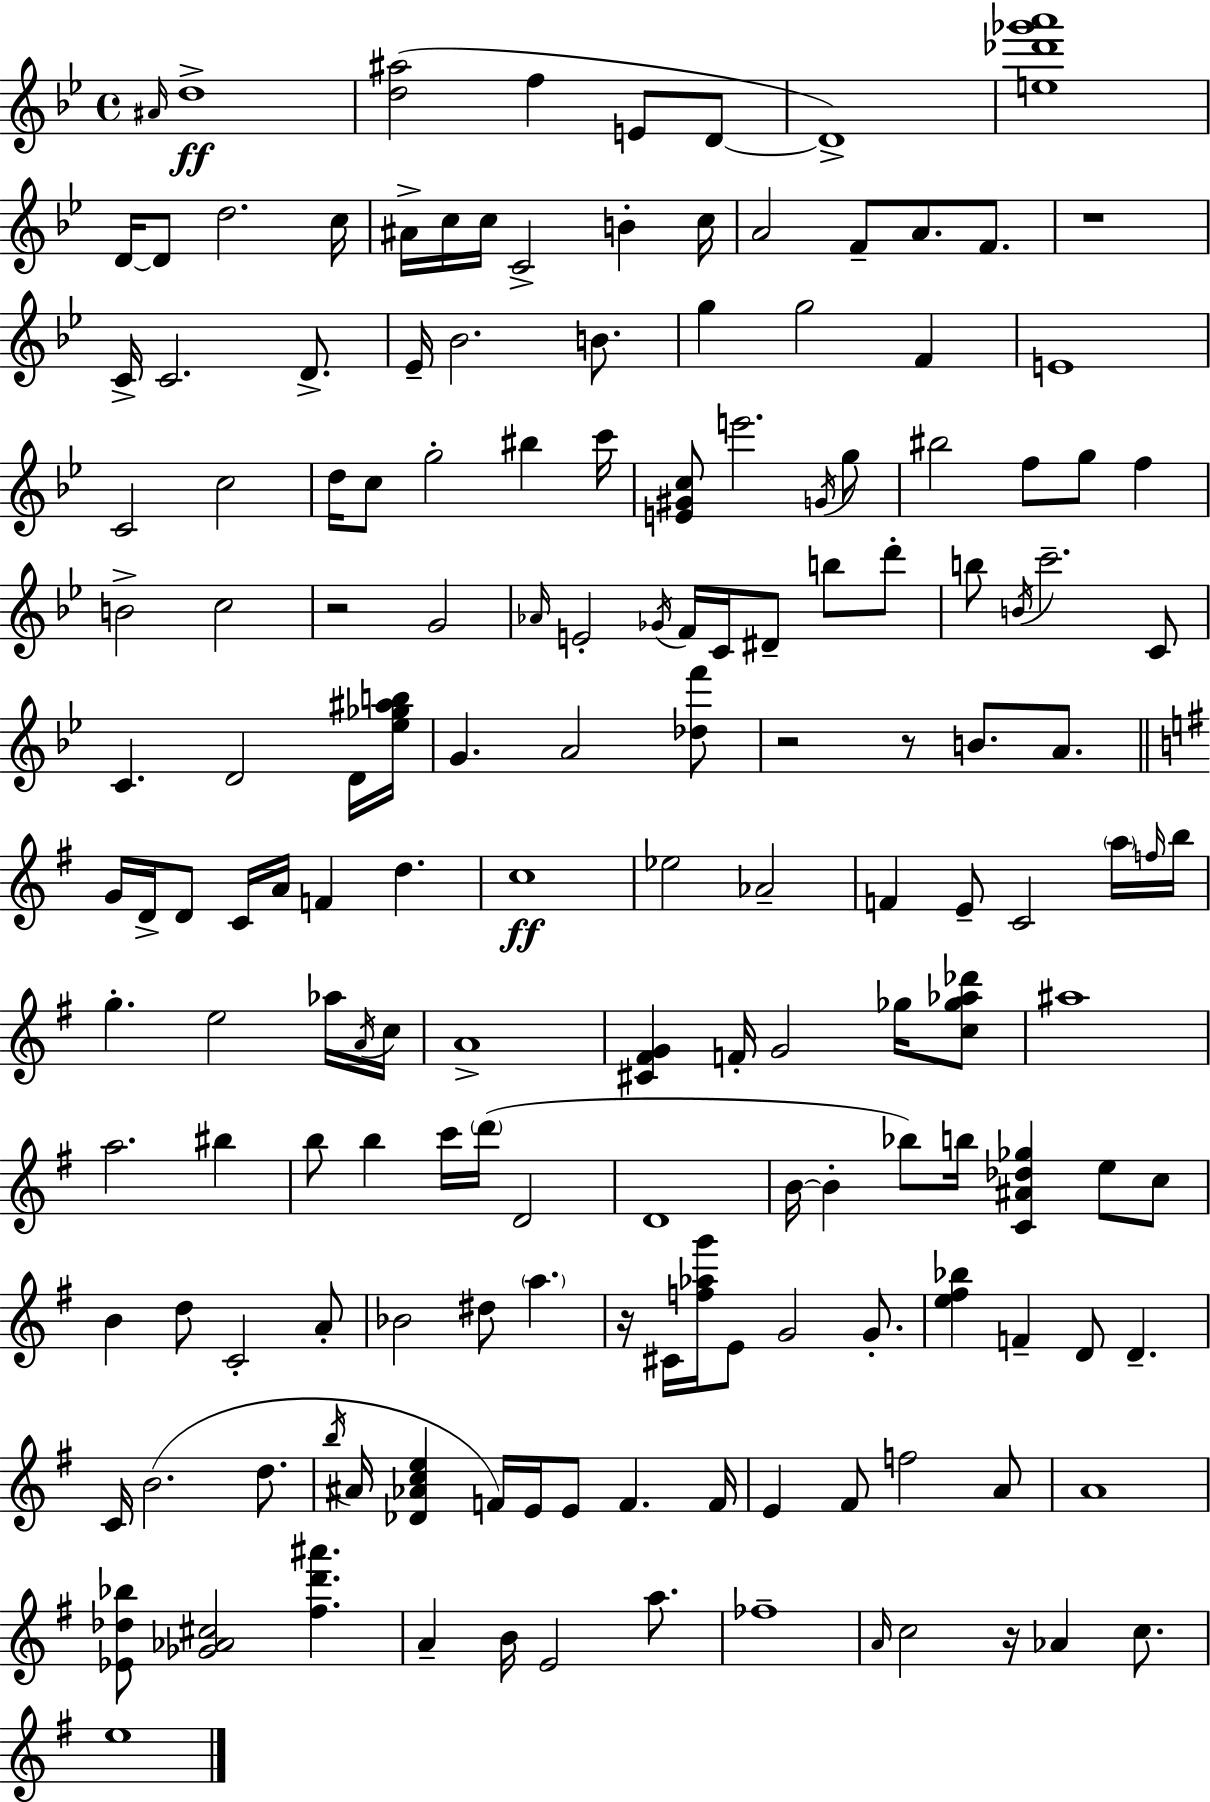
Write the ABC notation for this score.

X:1
T:
M:C
L:1/8
K:Bb
{^A/2} !ff!!accent!d8 | ([d^a]4 f2 =E D- | !accent!D8) | [=e_d'_g'a']8 |
D/2- D d6 c/2 | !accent!^A/2 c/2 c/2 !accent!C4 .=B2 c/2 | A4 !tenuto!F A3/2 F3/2 | z8 |
!accent!C/2 C6 !accent!D3/2 | !tenuto!E/2 B6 =B3/2 | g2 g4 F2 | =E8 |
C4 c4 | d/2 c .g4 ^b2 c'/2 | [=E^Gc] =e'6 {/=G/2} =g | ^b4 f g f2 |
!accent!=B4 c4 | z4 G4 | {_A/2} .=E4 {/_G/2} F/2 C/2 !tenuto!^D =b .=d' | =b {/=B/2} !tenuto!c'6 C |
C3 D4 D/2 [e_g^a=b]/2 | G3 A4 [_df'] | z4 z =B3/2 A3/2 ||
K:G
G/2 !accent!D/2 D C/2 A/2 =F2 d3 | !ff!c8 | _e4 !tenuto!_A4 | =F2 !tenuto!E C4 a/2 {=f/2} b/2 |
.g3 e4 _a/2 {/=A/2} c/2 | !accent!A8 | [^CFG]2 .=F/2 G4 _g/2 [=c_g_a_d'] | ^a8 |
a6 ^b2 | b b2 c'/2 (d'/2 D4 | D8 | B/2- .B2 _b) =b/2 [C^A_d_g]2 e c |
B2 d .C4 .A | _B4 ^d a3 | z/2 ^C/2 [=f_ag']/2 E G4 .G3/2 | [ef_b]2 !tenuto!=F2 D !tenuto!D3 |
C/2 (B6 d3/2 | {/b/2} ^A/2 [_D_Ace]2 =F/2) E/2 E =F3 =F/2 | E2 F =f4 A | A8 |
[_E_d_b] [_G_A^c]4 [f=d'^a']3 | !tenuto!A2 B/2 E4 a3/2 | !tenuto!_f8 | {A/2} c4 z/2 _A2 c3/2 |
e8 |]